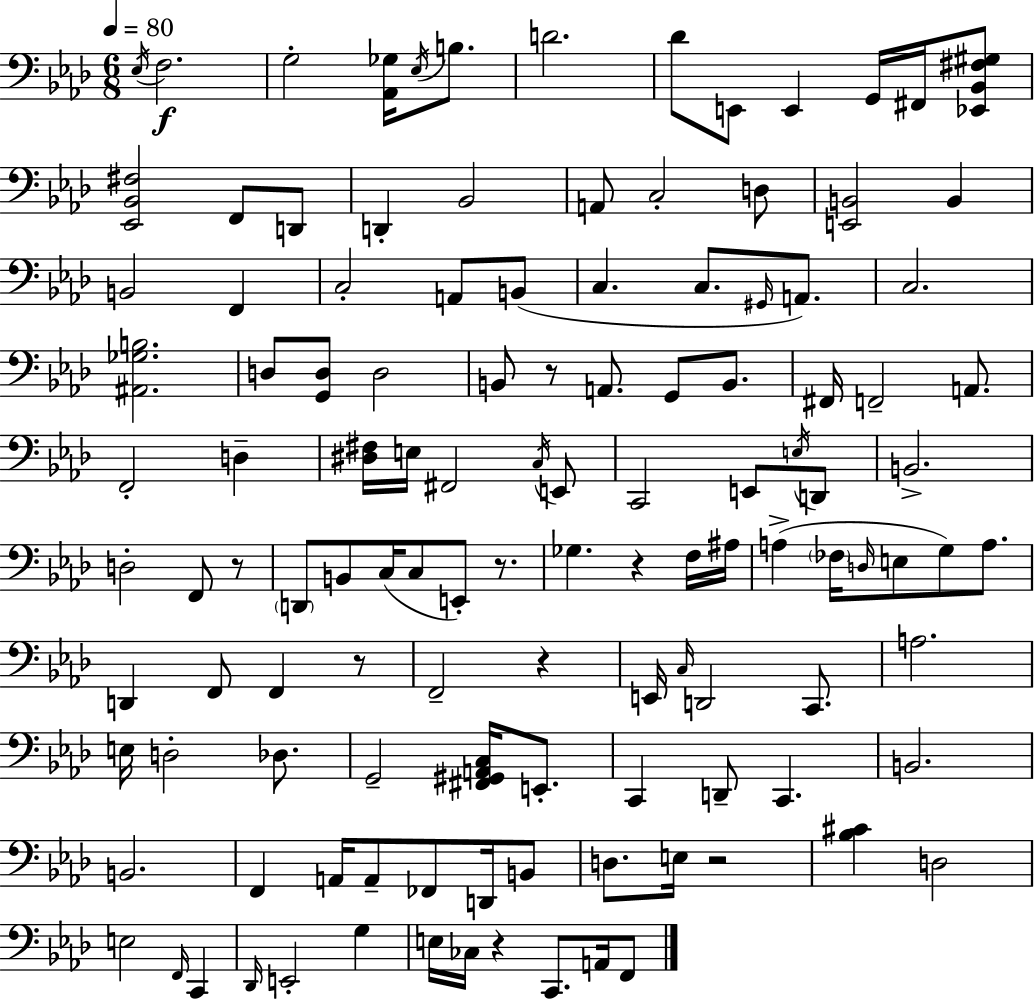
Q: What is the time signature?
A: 6/8